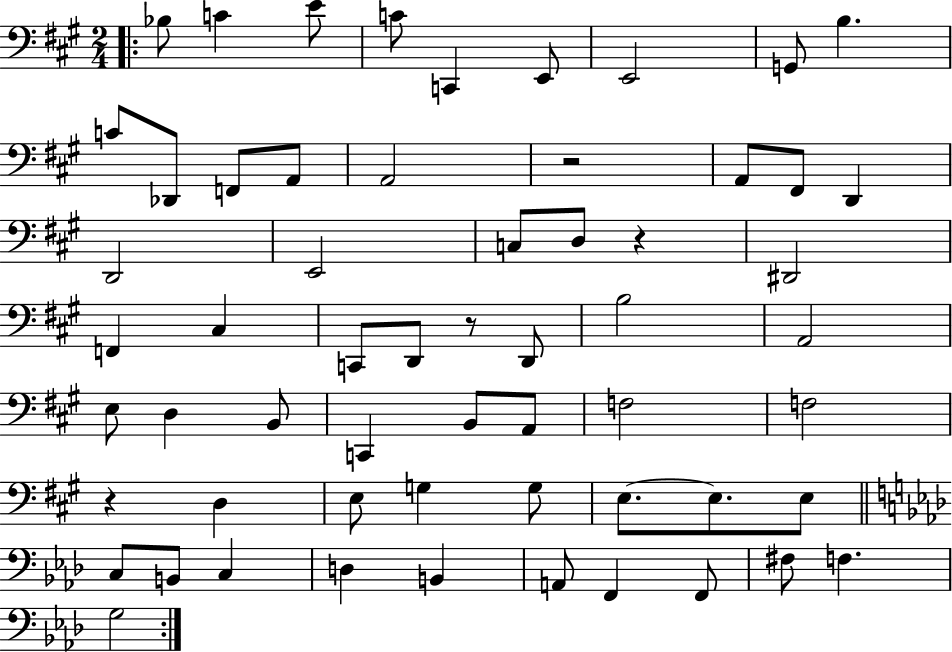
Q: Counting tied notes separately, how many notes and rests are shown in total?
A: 59